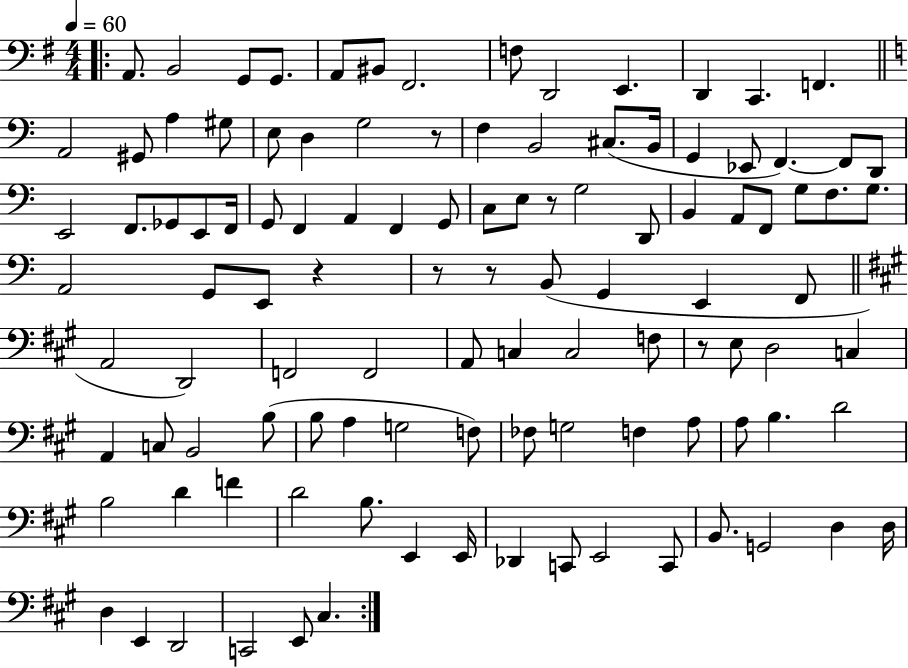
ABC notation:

X:1
T:
M:4/4
L:1/8
Q:1/4=60
K:G clef=bass
|: A,,3/2 B,,4 G,, G,,3/2 | A,, ^B,, F,,6 | =F, D,,4 E,,3 | D,,2 C,,3 =F,,3 ||
K:Am clef=bass
A,,4 ^G,, A,2 ^G, | E, D,2 G,4 z | F,2 B,,4 (^C,3/2 B,,/2 | G,,2 _E,, F,,3-) F,, D,, |
E,,4 F,,3/2 _G,, E,, F,,/2 | G,, F,,2 A,,2 F,,2 G,, | C, E, z G,4 D,, | B,,2 A,, F,, G, F,3/2 G,3/2 |
A,,4 G,, E,, z2 | z z (B,, G,,2 E,,2 F,, ||
K:A clef=bass
A,,4 D,,4) | =F,,4 =F,,4 | A,, =C,2 =C,4 =F, | z E, D,4 =C,2 |
A,,2 =C, B,,4 (B, | B, A,2 =G,4 =F,) | _F, =G,4 =F,2 A, | A, B,3 D4 |
B,4 D2 =F2 | D4 B,3/2 E,,2 E,,/2 | _D,,2 =C,, E,,4 =C,, | B,,3/2 =G,,4 D,2 D,/2 |
D,2 E,,2 D,,4 | =C,,4 E,, ^C,3 :|